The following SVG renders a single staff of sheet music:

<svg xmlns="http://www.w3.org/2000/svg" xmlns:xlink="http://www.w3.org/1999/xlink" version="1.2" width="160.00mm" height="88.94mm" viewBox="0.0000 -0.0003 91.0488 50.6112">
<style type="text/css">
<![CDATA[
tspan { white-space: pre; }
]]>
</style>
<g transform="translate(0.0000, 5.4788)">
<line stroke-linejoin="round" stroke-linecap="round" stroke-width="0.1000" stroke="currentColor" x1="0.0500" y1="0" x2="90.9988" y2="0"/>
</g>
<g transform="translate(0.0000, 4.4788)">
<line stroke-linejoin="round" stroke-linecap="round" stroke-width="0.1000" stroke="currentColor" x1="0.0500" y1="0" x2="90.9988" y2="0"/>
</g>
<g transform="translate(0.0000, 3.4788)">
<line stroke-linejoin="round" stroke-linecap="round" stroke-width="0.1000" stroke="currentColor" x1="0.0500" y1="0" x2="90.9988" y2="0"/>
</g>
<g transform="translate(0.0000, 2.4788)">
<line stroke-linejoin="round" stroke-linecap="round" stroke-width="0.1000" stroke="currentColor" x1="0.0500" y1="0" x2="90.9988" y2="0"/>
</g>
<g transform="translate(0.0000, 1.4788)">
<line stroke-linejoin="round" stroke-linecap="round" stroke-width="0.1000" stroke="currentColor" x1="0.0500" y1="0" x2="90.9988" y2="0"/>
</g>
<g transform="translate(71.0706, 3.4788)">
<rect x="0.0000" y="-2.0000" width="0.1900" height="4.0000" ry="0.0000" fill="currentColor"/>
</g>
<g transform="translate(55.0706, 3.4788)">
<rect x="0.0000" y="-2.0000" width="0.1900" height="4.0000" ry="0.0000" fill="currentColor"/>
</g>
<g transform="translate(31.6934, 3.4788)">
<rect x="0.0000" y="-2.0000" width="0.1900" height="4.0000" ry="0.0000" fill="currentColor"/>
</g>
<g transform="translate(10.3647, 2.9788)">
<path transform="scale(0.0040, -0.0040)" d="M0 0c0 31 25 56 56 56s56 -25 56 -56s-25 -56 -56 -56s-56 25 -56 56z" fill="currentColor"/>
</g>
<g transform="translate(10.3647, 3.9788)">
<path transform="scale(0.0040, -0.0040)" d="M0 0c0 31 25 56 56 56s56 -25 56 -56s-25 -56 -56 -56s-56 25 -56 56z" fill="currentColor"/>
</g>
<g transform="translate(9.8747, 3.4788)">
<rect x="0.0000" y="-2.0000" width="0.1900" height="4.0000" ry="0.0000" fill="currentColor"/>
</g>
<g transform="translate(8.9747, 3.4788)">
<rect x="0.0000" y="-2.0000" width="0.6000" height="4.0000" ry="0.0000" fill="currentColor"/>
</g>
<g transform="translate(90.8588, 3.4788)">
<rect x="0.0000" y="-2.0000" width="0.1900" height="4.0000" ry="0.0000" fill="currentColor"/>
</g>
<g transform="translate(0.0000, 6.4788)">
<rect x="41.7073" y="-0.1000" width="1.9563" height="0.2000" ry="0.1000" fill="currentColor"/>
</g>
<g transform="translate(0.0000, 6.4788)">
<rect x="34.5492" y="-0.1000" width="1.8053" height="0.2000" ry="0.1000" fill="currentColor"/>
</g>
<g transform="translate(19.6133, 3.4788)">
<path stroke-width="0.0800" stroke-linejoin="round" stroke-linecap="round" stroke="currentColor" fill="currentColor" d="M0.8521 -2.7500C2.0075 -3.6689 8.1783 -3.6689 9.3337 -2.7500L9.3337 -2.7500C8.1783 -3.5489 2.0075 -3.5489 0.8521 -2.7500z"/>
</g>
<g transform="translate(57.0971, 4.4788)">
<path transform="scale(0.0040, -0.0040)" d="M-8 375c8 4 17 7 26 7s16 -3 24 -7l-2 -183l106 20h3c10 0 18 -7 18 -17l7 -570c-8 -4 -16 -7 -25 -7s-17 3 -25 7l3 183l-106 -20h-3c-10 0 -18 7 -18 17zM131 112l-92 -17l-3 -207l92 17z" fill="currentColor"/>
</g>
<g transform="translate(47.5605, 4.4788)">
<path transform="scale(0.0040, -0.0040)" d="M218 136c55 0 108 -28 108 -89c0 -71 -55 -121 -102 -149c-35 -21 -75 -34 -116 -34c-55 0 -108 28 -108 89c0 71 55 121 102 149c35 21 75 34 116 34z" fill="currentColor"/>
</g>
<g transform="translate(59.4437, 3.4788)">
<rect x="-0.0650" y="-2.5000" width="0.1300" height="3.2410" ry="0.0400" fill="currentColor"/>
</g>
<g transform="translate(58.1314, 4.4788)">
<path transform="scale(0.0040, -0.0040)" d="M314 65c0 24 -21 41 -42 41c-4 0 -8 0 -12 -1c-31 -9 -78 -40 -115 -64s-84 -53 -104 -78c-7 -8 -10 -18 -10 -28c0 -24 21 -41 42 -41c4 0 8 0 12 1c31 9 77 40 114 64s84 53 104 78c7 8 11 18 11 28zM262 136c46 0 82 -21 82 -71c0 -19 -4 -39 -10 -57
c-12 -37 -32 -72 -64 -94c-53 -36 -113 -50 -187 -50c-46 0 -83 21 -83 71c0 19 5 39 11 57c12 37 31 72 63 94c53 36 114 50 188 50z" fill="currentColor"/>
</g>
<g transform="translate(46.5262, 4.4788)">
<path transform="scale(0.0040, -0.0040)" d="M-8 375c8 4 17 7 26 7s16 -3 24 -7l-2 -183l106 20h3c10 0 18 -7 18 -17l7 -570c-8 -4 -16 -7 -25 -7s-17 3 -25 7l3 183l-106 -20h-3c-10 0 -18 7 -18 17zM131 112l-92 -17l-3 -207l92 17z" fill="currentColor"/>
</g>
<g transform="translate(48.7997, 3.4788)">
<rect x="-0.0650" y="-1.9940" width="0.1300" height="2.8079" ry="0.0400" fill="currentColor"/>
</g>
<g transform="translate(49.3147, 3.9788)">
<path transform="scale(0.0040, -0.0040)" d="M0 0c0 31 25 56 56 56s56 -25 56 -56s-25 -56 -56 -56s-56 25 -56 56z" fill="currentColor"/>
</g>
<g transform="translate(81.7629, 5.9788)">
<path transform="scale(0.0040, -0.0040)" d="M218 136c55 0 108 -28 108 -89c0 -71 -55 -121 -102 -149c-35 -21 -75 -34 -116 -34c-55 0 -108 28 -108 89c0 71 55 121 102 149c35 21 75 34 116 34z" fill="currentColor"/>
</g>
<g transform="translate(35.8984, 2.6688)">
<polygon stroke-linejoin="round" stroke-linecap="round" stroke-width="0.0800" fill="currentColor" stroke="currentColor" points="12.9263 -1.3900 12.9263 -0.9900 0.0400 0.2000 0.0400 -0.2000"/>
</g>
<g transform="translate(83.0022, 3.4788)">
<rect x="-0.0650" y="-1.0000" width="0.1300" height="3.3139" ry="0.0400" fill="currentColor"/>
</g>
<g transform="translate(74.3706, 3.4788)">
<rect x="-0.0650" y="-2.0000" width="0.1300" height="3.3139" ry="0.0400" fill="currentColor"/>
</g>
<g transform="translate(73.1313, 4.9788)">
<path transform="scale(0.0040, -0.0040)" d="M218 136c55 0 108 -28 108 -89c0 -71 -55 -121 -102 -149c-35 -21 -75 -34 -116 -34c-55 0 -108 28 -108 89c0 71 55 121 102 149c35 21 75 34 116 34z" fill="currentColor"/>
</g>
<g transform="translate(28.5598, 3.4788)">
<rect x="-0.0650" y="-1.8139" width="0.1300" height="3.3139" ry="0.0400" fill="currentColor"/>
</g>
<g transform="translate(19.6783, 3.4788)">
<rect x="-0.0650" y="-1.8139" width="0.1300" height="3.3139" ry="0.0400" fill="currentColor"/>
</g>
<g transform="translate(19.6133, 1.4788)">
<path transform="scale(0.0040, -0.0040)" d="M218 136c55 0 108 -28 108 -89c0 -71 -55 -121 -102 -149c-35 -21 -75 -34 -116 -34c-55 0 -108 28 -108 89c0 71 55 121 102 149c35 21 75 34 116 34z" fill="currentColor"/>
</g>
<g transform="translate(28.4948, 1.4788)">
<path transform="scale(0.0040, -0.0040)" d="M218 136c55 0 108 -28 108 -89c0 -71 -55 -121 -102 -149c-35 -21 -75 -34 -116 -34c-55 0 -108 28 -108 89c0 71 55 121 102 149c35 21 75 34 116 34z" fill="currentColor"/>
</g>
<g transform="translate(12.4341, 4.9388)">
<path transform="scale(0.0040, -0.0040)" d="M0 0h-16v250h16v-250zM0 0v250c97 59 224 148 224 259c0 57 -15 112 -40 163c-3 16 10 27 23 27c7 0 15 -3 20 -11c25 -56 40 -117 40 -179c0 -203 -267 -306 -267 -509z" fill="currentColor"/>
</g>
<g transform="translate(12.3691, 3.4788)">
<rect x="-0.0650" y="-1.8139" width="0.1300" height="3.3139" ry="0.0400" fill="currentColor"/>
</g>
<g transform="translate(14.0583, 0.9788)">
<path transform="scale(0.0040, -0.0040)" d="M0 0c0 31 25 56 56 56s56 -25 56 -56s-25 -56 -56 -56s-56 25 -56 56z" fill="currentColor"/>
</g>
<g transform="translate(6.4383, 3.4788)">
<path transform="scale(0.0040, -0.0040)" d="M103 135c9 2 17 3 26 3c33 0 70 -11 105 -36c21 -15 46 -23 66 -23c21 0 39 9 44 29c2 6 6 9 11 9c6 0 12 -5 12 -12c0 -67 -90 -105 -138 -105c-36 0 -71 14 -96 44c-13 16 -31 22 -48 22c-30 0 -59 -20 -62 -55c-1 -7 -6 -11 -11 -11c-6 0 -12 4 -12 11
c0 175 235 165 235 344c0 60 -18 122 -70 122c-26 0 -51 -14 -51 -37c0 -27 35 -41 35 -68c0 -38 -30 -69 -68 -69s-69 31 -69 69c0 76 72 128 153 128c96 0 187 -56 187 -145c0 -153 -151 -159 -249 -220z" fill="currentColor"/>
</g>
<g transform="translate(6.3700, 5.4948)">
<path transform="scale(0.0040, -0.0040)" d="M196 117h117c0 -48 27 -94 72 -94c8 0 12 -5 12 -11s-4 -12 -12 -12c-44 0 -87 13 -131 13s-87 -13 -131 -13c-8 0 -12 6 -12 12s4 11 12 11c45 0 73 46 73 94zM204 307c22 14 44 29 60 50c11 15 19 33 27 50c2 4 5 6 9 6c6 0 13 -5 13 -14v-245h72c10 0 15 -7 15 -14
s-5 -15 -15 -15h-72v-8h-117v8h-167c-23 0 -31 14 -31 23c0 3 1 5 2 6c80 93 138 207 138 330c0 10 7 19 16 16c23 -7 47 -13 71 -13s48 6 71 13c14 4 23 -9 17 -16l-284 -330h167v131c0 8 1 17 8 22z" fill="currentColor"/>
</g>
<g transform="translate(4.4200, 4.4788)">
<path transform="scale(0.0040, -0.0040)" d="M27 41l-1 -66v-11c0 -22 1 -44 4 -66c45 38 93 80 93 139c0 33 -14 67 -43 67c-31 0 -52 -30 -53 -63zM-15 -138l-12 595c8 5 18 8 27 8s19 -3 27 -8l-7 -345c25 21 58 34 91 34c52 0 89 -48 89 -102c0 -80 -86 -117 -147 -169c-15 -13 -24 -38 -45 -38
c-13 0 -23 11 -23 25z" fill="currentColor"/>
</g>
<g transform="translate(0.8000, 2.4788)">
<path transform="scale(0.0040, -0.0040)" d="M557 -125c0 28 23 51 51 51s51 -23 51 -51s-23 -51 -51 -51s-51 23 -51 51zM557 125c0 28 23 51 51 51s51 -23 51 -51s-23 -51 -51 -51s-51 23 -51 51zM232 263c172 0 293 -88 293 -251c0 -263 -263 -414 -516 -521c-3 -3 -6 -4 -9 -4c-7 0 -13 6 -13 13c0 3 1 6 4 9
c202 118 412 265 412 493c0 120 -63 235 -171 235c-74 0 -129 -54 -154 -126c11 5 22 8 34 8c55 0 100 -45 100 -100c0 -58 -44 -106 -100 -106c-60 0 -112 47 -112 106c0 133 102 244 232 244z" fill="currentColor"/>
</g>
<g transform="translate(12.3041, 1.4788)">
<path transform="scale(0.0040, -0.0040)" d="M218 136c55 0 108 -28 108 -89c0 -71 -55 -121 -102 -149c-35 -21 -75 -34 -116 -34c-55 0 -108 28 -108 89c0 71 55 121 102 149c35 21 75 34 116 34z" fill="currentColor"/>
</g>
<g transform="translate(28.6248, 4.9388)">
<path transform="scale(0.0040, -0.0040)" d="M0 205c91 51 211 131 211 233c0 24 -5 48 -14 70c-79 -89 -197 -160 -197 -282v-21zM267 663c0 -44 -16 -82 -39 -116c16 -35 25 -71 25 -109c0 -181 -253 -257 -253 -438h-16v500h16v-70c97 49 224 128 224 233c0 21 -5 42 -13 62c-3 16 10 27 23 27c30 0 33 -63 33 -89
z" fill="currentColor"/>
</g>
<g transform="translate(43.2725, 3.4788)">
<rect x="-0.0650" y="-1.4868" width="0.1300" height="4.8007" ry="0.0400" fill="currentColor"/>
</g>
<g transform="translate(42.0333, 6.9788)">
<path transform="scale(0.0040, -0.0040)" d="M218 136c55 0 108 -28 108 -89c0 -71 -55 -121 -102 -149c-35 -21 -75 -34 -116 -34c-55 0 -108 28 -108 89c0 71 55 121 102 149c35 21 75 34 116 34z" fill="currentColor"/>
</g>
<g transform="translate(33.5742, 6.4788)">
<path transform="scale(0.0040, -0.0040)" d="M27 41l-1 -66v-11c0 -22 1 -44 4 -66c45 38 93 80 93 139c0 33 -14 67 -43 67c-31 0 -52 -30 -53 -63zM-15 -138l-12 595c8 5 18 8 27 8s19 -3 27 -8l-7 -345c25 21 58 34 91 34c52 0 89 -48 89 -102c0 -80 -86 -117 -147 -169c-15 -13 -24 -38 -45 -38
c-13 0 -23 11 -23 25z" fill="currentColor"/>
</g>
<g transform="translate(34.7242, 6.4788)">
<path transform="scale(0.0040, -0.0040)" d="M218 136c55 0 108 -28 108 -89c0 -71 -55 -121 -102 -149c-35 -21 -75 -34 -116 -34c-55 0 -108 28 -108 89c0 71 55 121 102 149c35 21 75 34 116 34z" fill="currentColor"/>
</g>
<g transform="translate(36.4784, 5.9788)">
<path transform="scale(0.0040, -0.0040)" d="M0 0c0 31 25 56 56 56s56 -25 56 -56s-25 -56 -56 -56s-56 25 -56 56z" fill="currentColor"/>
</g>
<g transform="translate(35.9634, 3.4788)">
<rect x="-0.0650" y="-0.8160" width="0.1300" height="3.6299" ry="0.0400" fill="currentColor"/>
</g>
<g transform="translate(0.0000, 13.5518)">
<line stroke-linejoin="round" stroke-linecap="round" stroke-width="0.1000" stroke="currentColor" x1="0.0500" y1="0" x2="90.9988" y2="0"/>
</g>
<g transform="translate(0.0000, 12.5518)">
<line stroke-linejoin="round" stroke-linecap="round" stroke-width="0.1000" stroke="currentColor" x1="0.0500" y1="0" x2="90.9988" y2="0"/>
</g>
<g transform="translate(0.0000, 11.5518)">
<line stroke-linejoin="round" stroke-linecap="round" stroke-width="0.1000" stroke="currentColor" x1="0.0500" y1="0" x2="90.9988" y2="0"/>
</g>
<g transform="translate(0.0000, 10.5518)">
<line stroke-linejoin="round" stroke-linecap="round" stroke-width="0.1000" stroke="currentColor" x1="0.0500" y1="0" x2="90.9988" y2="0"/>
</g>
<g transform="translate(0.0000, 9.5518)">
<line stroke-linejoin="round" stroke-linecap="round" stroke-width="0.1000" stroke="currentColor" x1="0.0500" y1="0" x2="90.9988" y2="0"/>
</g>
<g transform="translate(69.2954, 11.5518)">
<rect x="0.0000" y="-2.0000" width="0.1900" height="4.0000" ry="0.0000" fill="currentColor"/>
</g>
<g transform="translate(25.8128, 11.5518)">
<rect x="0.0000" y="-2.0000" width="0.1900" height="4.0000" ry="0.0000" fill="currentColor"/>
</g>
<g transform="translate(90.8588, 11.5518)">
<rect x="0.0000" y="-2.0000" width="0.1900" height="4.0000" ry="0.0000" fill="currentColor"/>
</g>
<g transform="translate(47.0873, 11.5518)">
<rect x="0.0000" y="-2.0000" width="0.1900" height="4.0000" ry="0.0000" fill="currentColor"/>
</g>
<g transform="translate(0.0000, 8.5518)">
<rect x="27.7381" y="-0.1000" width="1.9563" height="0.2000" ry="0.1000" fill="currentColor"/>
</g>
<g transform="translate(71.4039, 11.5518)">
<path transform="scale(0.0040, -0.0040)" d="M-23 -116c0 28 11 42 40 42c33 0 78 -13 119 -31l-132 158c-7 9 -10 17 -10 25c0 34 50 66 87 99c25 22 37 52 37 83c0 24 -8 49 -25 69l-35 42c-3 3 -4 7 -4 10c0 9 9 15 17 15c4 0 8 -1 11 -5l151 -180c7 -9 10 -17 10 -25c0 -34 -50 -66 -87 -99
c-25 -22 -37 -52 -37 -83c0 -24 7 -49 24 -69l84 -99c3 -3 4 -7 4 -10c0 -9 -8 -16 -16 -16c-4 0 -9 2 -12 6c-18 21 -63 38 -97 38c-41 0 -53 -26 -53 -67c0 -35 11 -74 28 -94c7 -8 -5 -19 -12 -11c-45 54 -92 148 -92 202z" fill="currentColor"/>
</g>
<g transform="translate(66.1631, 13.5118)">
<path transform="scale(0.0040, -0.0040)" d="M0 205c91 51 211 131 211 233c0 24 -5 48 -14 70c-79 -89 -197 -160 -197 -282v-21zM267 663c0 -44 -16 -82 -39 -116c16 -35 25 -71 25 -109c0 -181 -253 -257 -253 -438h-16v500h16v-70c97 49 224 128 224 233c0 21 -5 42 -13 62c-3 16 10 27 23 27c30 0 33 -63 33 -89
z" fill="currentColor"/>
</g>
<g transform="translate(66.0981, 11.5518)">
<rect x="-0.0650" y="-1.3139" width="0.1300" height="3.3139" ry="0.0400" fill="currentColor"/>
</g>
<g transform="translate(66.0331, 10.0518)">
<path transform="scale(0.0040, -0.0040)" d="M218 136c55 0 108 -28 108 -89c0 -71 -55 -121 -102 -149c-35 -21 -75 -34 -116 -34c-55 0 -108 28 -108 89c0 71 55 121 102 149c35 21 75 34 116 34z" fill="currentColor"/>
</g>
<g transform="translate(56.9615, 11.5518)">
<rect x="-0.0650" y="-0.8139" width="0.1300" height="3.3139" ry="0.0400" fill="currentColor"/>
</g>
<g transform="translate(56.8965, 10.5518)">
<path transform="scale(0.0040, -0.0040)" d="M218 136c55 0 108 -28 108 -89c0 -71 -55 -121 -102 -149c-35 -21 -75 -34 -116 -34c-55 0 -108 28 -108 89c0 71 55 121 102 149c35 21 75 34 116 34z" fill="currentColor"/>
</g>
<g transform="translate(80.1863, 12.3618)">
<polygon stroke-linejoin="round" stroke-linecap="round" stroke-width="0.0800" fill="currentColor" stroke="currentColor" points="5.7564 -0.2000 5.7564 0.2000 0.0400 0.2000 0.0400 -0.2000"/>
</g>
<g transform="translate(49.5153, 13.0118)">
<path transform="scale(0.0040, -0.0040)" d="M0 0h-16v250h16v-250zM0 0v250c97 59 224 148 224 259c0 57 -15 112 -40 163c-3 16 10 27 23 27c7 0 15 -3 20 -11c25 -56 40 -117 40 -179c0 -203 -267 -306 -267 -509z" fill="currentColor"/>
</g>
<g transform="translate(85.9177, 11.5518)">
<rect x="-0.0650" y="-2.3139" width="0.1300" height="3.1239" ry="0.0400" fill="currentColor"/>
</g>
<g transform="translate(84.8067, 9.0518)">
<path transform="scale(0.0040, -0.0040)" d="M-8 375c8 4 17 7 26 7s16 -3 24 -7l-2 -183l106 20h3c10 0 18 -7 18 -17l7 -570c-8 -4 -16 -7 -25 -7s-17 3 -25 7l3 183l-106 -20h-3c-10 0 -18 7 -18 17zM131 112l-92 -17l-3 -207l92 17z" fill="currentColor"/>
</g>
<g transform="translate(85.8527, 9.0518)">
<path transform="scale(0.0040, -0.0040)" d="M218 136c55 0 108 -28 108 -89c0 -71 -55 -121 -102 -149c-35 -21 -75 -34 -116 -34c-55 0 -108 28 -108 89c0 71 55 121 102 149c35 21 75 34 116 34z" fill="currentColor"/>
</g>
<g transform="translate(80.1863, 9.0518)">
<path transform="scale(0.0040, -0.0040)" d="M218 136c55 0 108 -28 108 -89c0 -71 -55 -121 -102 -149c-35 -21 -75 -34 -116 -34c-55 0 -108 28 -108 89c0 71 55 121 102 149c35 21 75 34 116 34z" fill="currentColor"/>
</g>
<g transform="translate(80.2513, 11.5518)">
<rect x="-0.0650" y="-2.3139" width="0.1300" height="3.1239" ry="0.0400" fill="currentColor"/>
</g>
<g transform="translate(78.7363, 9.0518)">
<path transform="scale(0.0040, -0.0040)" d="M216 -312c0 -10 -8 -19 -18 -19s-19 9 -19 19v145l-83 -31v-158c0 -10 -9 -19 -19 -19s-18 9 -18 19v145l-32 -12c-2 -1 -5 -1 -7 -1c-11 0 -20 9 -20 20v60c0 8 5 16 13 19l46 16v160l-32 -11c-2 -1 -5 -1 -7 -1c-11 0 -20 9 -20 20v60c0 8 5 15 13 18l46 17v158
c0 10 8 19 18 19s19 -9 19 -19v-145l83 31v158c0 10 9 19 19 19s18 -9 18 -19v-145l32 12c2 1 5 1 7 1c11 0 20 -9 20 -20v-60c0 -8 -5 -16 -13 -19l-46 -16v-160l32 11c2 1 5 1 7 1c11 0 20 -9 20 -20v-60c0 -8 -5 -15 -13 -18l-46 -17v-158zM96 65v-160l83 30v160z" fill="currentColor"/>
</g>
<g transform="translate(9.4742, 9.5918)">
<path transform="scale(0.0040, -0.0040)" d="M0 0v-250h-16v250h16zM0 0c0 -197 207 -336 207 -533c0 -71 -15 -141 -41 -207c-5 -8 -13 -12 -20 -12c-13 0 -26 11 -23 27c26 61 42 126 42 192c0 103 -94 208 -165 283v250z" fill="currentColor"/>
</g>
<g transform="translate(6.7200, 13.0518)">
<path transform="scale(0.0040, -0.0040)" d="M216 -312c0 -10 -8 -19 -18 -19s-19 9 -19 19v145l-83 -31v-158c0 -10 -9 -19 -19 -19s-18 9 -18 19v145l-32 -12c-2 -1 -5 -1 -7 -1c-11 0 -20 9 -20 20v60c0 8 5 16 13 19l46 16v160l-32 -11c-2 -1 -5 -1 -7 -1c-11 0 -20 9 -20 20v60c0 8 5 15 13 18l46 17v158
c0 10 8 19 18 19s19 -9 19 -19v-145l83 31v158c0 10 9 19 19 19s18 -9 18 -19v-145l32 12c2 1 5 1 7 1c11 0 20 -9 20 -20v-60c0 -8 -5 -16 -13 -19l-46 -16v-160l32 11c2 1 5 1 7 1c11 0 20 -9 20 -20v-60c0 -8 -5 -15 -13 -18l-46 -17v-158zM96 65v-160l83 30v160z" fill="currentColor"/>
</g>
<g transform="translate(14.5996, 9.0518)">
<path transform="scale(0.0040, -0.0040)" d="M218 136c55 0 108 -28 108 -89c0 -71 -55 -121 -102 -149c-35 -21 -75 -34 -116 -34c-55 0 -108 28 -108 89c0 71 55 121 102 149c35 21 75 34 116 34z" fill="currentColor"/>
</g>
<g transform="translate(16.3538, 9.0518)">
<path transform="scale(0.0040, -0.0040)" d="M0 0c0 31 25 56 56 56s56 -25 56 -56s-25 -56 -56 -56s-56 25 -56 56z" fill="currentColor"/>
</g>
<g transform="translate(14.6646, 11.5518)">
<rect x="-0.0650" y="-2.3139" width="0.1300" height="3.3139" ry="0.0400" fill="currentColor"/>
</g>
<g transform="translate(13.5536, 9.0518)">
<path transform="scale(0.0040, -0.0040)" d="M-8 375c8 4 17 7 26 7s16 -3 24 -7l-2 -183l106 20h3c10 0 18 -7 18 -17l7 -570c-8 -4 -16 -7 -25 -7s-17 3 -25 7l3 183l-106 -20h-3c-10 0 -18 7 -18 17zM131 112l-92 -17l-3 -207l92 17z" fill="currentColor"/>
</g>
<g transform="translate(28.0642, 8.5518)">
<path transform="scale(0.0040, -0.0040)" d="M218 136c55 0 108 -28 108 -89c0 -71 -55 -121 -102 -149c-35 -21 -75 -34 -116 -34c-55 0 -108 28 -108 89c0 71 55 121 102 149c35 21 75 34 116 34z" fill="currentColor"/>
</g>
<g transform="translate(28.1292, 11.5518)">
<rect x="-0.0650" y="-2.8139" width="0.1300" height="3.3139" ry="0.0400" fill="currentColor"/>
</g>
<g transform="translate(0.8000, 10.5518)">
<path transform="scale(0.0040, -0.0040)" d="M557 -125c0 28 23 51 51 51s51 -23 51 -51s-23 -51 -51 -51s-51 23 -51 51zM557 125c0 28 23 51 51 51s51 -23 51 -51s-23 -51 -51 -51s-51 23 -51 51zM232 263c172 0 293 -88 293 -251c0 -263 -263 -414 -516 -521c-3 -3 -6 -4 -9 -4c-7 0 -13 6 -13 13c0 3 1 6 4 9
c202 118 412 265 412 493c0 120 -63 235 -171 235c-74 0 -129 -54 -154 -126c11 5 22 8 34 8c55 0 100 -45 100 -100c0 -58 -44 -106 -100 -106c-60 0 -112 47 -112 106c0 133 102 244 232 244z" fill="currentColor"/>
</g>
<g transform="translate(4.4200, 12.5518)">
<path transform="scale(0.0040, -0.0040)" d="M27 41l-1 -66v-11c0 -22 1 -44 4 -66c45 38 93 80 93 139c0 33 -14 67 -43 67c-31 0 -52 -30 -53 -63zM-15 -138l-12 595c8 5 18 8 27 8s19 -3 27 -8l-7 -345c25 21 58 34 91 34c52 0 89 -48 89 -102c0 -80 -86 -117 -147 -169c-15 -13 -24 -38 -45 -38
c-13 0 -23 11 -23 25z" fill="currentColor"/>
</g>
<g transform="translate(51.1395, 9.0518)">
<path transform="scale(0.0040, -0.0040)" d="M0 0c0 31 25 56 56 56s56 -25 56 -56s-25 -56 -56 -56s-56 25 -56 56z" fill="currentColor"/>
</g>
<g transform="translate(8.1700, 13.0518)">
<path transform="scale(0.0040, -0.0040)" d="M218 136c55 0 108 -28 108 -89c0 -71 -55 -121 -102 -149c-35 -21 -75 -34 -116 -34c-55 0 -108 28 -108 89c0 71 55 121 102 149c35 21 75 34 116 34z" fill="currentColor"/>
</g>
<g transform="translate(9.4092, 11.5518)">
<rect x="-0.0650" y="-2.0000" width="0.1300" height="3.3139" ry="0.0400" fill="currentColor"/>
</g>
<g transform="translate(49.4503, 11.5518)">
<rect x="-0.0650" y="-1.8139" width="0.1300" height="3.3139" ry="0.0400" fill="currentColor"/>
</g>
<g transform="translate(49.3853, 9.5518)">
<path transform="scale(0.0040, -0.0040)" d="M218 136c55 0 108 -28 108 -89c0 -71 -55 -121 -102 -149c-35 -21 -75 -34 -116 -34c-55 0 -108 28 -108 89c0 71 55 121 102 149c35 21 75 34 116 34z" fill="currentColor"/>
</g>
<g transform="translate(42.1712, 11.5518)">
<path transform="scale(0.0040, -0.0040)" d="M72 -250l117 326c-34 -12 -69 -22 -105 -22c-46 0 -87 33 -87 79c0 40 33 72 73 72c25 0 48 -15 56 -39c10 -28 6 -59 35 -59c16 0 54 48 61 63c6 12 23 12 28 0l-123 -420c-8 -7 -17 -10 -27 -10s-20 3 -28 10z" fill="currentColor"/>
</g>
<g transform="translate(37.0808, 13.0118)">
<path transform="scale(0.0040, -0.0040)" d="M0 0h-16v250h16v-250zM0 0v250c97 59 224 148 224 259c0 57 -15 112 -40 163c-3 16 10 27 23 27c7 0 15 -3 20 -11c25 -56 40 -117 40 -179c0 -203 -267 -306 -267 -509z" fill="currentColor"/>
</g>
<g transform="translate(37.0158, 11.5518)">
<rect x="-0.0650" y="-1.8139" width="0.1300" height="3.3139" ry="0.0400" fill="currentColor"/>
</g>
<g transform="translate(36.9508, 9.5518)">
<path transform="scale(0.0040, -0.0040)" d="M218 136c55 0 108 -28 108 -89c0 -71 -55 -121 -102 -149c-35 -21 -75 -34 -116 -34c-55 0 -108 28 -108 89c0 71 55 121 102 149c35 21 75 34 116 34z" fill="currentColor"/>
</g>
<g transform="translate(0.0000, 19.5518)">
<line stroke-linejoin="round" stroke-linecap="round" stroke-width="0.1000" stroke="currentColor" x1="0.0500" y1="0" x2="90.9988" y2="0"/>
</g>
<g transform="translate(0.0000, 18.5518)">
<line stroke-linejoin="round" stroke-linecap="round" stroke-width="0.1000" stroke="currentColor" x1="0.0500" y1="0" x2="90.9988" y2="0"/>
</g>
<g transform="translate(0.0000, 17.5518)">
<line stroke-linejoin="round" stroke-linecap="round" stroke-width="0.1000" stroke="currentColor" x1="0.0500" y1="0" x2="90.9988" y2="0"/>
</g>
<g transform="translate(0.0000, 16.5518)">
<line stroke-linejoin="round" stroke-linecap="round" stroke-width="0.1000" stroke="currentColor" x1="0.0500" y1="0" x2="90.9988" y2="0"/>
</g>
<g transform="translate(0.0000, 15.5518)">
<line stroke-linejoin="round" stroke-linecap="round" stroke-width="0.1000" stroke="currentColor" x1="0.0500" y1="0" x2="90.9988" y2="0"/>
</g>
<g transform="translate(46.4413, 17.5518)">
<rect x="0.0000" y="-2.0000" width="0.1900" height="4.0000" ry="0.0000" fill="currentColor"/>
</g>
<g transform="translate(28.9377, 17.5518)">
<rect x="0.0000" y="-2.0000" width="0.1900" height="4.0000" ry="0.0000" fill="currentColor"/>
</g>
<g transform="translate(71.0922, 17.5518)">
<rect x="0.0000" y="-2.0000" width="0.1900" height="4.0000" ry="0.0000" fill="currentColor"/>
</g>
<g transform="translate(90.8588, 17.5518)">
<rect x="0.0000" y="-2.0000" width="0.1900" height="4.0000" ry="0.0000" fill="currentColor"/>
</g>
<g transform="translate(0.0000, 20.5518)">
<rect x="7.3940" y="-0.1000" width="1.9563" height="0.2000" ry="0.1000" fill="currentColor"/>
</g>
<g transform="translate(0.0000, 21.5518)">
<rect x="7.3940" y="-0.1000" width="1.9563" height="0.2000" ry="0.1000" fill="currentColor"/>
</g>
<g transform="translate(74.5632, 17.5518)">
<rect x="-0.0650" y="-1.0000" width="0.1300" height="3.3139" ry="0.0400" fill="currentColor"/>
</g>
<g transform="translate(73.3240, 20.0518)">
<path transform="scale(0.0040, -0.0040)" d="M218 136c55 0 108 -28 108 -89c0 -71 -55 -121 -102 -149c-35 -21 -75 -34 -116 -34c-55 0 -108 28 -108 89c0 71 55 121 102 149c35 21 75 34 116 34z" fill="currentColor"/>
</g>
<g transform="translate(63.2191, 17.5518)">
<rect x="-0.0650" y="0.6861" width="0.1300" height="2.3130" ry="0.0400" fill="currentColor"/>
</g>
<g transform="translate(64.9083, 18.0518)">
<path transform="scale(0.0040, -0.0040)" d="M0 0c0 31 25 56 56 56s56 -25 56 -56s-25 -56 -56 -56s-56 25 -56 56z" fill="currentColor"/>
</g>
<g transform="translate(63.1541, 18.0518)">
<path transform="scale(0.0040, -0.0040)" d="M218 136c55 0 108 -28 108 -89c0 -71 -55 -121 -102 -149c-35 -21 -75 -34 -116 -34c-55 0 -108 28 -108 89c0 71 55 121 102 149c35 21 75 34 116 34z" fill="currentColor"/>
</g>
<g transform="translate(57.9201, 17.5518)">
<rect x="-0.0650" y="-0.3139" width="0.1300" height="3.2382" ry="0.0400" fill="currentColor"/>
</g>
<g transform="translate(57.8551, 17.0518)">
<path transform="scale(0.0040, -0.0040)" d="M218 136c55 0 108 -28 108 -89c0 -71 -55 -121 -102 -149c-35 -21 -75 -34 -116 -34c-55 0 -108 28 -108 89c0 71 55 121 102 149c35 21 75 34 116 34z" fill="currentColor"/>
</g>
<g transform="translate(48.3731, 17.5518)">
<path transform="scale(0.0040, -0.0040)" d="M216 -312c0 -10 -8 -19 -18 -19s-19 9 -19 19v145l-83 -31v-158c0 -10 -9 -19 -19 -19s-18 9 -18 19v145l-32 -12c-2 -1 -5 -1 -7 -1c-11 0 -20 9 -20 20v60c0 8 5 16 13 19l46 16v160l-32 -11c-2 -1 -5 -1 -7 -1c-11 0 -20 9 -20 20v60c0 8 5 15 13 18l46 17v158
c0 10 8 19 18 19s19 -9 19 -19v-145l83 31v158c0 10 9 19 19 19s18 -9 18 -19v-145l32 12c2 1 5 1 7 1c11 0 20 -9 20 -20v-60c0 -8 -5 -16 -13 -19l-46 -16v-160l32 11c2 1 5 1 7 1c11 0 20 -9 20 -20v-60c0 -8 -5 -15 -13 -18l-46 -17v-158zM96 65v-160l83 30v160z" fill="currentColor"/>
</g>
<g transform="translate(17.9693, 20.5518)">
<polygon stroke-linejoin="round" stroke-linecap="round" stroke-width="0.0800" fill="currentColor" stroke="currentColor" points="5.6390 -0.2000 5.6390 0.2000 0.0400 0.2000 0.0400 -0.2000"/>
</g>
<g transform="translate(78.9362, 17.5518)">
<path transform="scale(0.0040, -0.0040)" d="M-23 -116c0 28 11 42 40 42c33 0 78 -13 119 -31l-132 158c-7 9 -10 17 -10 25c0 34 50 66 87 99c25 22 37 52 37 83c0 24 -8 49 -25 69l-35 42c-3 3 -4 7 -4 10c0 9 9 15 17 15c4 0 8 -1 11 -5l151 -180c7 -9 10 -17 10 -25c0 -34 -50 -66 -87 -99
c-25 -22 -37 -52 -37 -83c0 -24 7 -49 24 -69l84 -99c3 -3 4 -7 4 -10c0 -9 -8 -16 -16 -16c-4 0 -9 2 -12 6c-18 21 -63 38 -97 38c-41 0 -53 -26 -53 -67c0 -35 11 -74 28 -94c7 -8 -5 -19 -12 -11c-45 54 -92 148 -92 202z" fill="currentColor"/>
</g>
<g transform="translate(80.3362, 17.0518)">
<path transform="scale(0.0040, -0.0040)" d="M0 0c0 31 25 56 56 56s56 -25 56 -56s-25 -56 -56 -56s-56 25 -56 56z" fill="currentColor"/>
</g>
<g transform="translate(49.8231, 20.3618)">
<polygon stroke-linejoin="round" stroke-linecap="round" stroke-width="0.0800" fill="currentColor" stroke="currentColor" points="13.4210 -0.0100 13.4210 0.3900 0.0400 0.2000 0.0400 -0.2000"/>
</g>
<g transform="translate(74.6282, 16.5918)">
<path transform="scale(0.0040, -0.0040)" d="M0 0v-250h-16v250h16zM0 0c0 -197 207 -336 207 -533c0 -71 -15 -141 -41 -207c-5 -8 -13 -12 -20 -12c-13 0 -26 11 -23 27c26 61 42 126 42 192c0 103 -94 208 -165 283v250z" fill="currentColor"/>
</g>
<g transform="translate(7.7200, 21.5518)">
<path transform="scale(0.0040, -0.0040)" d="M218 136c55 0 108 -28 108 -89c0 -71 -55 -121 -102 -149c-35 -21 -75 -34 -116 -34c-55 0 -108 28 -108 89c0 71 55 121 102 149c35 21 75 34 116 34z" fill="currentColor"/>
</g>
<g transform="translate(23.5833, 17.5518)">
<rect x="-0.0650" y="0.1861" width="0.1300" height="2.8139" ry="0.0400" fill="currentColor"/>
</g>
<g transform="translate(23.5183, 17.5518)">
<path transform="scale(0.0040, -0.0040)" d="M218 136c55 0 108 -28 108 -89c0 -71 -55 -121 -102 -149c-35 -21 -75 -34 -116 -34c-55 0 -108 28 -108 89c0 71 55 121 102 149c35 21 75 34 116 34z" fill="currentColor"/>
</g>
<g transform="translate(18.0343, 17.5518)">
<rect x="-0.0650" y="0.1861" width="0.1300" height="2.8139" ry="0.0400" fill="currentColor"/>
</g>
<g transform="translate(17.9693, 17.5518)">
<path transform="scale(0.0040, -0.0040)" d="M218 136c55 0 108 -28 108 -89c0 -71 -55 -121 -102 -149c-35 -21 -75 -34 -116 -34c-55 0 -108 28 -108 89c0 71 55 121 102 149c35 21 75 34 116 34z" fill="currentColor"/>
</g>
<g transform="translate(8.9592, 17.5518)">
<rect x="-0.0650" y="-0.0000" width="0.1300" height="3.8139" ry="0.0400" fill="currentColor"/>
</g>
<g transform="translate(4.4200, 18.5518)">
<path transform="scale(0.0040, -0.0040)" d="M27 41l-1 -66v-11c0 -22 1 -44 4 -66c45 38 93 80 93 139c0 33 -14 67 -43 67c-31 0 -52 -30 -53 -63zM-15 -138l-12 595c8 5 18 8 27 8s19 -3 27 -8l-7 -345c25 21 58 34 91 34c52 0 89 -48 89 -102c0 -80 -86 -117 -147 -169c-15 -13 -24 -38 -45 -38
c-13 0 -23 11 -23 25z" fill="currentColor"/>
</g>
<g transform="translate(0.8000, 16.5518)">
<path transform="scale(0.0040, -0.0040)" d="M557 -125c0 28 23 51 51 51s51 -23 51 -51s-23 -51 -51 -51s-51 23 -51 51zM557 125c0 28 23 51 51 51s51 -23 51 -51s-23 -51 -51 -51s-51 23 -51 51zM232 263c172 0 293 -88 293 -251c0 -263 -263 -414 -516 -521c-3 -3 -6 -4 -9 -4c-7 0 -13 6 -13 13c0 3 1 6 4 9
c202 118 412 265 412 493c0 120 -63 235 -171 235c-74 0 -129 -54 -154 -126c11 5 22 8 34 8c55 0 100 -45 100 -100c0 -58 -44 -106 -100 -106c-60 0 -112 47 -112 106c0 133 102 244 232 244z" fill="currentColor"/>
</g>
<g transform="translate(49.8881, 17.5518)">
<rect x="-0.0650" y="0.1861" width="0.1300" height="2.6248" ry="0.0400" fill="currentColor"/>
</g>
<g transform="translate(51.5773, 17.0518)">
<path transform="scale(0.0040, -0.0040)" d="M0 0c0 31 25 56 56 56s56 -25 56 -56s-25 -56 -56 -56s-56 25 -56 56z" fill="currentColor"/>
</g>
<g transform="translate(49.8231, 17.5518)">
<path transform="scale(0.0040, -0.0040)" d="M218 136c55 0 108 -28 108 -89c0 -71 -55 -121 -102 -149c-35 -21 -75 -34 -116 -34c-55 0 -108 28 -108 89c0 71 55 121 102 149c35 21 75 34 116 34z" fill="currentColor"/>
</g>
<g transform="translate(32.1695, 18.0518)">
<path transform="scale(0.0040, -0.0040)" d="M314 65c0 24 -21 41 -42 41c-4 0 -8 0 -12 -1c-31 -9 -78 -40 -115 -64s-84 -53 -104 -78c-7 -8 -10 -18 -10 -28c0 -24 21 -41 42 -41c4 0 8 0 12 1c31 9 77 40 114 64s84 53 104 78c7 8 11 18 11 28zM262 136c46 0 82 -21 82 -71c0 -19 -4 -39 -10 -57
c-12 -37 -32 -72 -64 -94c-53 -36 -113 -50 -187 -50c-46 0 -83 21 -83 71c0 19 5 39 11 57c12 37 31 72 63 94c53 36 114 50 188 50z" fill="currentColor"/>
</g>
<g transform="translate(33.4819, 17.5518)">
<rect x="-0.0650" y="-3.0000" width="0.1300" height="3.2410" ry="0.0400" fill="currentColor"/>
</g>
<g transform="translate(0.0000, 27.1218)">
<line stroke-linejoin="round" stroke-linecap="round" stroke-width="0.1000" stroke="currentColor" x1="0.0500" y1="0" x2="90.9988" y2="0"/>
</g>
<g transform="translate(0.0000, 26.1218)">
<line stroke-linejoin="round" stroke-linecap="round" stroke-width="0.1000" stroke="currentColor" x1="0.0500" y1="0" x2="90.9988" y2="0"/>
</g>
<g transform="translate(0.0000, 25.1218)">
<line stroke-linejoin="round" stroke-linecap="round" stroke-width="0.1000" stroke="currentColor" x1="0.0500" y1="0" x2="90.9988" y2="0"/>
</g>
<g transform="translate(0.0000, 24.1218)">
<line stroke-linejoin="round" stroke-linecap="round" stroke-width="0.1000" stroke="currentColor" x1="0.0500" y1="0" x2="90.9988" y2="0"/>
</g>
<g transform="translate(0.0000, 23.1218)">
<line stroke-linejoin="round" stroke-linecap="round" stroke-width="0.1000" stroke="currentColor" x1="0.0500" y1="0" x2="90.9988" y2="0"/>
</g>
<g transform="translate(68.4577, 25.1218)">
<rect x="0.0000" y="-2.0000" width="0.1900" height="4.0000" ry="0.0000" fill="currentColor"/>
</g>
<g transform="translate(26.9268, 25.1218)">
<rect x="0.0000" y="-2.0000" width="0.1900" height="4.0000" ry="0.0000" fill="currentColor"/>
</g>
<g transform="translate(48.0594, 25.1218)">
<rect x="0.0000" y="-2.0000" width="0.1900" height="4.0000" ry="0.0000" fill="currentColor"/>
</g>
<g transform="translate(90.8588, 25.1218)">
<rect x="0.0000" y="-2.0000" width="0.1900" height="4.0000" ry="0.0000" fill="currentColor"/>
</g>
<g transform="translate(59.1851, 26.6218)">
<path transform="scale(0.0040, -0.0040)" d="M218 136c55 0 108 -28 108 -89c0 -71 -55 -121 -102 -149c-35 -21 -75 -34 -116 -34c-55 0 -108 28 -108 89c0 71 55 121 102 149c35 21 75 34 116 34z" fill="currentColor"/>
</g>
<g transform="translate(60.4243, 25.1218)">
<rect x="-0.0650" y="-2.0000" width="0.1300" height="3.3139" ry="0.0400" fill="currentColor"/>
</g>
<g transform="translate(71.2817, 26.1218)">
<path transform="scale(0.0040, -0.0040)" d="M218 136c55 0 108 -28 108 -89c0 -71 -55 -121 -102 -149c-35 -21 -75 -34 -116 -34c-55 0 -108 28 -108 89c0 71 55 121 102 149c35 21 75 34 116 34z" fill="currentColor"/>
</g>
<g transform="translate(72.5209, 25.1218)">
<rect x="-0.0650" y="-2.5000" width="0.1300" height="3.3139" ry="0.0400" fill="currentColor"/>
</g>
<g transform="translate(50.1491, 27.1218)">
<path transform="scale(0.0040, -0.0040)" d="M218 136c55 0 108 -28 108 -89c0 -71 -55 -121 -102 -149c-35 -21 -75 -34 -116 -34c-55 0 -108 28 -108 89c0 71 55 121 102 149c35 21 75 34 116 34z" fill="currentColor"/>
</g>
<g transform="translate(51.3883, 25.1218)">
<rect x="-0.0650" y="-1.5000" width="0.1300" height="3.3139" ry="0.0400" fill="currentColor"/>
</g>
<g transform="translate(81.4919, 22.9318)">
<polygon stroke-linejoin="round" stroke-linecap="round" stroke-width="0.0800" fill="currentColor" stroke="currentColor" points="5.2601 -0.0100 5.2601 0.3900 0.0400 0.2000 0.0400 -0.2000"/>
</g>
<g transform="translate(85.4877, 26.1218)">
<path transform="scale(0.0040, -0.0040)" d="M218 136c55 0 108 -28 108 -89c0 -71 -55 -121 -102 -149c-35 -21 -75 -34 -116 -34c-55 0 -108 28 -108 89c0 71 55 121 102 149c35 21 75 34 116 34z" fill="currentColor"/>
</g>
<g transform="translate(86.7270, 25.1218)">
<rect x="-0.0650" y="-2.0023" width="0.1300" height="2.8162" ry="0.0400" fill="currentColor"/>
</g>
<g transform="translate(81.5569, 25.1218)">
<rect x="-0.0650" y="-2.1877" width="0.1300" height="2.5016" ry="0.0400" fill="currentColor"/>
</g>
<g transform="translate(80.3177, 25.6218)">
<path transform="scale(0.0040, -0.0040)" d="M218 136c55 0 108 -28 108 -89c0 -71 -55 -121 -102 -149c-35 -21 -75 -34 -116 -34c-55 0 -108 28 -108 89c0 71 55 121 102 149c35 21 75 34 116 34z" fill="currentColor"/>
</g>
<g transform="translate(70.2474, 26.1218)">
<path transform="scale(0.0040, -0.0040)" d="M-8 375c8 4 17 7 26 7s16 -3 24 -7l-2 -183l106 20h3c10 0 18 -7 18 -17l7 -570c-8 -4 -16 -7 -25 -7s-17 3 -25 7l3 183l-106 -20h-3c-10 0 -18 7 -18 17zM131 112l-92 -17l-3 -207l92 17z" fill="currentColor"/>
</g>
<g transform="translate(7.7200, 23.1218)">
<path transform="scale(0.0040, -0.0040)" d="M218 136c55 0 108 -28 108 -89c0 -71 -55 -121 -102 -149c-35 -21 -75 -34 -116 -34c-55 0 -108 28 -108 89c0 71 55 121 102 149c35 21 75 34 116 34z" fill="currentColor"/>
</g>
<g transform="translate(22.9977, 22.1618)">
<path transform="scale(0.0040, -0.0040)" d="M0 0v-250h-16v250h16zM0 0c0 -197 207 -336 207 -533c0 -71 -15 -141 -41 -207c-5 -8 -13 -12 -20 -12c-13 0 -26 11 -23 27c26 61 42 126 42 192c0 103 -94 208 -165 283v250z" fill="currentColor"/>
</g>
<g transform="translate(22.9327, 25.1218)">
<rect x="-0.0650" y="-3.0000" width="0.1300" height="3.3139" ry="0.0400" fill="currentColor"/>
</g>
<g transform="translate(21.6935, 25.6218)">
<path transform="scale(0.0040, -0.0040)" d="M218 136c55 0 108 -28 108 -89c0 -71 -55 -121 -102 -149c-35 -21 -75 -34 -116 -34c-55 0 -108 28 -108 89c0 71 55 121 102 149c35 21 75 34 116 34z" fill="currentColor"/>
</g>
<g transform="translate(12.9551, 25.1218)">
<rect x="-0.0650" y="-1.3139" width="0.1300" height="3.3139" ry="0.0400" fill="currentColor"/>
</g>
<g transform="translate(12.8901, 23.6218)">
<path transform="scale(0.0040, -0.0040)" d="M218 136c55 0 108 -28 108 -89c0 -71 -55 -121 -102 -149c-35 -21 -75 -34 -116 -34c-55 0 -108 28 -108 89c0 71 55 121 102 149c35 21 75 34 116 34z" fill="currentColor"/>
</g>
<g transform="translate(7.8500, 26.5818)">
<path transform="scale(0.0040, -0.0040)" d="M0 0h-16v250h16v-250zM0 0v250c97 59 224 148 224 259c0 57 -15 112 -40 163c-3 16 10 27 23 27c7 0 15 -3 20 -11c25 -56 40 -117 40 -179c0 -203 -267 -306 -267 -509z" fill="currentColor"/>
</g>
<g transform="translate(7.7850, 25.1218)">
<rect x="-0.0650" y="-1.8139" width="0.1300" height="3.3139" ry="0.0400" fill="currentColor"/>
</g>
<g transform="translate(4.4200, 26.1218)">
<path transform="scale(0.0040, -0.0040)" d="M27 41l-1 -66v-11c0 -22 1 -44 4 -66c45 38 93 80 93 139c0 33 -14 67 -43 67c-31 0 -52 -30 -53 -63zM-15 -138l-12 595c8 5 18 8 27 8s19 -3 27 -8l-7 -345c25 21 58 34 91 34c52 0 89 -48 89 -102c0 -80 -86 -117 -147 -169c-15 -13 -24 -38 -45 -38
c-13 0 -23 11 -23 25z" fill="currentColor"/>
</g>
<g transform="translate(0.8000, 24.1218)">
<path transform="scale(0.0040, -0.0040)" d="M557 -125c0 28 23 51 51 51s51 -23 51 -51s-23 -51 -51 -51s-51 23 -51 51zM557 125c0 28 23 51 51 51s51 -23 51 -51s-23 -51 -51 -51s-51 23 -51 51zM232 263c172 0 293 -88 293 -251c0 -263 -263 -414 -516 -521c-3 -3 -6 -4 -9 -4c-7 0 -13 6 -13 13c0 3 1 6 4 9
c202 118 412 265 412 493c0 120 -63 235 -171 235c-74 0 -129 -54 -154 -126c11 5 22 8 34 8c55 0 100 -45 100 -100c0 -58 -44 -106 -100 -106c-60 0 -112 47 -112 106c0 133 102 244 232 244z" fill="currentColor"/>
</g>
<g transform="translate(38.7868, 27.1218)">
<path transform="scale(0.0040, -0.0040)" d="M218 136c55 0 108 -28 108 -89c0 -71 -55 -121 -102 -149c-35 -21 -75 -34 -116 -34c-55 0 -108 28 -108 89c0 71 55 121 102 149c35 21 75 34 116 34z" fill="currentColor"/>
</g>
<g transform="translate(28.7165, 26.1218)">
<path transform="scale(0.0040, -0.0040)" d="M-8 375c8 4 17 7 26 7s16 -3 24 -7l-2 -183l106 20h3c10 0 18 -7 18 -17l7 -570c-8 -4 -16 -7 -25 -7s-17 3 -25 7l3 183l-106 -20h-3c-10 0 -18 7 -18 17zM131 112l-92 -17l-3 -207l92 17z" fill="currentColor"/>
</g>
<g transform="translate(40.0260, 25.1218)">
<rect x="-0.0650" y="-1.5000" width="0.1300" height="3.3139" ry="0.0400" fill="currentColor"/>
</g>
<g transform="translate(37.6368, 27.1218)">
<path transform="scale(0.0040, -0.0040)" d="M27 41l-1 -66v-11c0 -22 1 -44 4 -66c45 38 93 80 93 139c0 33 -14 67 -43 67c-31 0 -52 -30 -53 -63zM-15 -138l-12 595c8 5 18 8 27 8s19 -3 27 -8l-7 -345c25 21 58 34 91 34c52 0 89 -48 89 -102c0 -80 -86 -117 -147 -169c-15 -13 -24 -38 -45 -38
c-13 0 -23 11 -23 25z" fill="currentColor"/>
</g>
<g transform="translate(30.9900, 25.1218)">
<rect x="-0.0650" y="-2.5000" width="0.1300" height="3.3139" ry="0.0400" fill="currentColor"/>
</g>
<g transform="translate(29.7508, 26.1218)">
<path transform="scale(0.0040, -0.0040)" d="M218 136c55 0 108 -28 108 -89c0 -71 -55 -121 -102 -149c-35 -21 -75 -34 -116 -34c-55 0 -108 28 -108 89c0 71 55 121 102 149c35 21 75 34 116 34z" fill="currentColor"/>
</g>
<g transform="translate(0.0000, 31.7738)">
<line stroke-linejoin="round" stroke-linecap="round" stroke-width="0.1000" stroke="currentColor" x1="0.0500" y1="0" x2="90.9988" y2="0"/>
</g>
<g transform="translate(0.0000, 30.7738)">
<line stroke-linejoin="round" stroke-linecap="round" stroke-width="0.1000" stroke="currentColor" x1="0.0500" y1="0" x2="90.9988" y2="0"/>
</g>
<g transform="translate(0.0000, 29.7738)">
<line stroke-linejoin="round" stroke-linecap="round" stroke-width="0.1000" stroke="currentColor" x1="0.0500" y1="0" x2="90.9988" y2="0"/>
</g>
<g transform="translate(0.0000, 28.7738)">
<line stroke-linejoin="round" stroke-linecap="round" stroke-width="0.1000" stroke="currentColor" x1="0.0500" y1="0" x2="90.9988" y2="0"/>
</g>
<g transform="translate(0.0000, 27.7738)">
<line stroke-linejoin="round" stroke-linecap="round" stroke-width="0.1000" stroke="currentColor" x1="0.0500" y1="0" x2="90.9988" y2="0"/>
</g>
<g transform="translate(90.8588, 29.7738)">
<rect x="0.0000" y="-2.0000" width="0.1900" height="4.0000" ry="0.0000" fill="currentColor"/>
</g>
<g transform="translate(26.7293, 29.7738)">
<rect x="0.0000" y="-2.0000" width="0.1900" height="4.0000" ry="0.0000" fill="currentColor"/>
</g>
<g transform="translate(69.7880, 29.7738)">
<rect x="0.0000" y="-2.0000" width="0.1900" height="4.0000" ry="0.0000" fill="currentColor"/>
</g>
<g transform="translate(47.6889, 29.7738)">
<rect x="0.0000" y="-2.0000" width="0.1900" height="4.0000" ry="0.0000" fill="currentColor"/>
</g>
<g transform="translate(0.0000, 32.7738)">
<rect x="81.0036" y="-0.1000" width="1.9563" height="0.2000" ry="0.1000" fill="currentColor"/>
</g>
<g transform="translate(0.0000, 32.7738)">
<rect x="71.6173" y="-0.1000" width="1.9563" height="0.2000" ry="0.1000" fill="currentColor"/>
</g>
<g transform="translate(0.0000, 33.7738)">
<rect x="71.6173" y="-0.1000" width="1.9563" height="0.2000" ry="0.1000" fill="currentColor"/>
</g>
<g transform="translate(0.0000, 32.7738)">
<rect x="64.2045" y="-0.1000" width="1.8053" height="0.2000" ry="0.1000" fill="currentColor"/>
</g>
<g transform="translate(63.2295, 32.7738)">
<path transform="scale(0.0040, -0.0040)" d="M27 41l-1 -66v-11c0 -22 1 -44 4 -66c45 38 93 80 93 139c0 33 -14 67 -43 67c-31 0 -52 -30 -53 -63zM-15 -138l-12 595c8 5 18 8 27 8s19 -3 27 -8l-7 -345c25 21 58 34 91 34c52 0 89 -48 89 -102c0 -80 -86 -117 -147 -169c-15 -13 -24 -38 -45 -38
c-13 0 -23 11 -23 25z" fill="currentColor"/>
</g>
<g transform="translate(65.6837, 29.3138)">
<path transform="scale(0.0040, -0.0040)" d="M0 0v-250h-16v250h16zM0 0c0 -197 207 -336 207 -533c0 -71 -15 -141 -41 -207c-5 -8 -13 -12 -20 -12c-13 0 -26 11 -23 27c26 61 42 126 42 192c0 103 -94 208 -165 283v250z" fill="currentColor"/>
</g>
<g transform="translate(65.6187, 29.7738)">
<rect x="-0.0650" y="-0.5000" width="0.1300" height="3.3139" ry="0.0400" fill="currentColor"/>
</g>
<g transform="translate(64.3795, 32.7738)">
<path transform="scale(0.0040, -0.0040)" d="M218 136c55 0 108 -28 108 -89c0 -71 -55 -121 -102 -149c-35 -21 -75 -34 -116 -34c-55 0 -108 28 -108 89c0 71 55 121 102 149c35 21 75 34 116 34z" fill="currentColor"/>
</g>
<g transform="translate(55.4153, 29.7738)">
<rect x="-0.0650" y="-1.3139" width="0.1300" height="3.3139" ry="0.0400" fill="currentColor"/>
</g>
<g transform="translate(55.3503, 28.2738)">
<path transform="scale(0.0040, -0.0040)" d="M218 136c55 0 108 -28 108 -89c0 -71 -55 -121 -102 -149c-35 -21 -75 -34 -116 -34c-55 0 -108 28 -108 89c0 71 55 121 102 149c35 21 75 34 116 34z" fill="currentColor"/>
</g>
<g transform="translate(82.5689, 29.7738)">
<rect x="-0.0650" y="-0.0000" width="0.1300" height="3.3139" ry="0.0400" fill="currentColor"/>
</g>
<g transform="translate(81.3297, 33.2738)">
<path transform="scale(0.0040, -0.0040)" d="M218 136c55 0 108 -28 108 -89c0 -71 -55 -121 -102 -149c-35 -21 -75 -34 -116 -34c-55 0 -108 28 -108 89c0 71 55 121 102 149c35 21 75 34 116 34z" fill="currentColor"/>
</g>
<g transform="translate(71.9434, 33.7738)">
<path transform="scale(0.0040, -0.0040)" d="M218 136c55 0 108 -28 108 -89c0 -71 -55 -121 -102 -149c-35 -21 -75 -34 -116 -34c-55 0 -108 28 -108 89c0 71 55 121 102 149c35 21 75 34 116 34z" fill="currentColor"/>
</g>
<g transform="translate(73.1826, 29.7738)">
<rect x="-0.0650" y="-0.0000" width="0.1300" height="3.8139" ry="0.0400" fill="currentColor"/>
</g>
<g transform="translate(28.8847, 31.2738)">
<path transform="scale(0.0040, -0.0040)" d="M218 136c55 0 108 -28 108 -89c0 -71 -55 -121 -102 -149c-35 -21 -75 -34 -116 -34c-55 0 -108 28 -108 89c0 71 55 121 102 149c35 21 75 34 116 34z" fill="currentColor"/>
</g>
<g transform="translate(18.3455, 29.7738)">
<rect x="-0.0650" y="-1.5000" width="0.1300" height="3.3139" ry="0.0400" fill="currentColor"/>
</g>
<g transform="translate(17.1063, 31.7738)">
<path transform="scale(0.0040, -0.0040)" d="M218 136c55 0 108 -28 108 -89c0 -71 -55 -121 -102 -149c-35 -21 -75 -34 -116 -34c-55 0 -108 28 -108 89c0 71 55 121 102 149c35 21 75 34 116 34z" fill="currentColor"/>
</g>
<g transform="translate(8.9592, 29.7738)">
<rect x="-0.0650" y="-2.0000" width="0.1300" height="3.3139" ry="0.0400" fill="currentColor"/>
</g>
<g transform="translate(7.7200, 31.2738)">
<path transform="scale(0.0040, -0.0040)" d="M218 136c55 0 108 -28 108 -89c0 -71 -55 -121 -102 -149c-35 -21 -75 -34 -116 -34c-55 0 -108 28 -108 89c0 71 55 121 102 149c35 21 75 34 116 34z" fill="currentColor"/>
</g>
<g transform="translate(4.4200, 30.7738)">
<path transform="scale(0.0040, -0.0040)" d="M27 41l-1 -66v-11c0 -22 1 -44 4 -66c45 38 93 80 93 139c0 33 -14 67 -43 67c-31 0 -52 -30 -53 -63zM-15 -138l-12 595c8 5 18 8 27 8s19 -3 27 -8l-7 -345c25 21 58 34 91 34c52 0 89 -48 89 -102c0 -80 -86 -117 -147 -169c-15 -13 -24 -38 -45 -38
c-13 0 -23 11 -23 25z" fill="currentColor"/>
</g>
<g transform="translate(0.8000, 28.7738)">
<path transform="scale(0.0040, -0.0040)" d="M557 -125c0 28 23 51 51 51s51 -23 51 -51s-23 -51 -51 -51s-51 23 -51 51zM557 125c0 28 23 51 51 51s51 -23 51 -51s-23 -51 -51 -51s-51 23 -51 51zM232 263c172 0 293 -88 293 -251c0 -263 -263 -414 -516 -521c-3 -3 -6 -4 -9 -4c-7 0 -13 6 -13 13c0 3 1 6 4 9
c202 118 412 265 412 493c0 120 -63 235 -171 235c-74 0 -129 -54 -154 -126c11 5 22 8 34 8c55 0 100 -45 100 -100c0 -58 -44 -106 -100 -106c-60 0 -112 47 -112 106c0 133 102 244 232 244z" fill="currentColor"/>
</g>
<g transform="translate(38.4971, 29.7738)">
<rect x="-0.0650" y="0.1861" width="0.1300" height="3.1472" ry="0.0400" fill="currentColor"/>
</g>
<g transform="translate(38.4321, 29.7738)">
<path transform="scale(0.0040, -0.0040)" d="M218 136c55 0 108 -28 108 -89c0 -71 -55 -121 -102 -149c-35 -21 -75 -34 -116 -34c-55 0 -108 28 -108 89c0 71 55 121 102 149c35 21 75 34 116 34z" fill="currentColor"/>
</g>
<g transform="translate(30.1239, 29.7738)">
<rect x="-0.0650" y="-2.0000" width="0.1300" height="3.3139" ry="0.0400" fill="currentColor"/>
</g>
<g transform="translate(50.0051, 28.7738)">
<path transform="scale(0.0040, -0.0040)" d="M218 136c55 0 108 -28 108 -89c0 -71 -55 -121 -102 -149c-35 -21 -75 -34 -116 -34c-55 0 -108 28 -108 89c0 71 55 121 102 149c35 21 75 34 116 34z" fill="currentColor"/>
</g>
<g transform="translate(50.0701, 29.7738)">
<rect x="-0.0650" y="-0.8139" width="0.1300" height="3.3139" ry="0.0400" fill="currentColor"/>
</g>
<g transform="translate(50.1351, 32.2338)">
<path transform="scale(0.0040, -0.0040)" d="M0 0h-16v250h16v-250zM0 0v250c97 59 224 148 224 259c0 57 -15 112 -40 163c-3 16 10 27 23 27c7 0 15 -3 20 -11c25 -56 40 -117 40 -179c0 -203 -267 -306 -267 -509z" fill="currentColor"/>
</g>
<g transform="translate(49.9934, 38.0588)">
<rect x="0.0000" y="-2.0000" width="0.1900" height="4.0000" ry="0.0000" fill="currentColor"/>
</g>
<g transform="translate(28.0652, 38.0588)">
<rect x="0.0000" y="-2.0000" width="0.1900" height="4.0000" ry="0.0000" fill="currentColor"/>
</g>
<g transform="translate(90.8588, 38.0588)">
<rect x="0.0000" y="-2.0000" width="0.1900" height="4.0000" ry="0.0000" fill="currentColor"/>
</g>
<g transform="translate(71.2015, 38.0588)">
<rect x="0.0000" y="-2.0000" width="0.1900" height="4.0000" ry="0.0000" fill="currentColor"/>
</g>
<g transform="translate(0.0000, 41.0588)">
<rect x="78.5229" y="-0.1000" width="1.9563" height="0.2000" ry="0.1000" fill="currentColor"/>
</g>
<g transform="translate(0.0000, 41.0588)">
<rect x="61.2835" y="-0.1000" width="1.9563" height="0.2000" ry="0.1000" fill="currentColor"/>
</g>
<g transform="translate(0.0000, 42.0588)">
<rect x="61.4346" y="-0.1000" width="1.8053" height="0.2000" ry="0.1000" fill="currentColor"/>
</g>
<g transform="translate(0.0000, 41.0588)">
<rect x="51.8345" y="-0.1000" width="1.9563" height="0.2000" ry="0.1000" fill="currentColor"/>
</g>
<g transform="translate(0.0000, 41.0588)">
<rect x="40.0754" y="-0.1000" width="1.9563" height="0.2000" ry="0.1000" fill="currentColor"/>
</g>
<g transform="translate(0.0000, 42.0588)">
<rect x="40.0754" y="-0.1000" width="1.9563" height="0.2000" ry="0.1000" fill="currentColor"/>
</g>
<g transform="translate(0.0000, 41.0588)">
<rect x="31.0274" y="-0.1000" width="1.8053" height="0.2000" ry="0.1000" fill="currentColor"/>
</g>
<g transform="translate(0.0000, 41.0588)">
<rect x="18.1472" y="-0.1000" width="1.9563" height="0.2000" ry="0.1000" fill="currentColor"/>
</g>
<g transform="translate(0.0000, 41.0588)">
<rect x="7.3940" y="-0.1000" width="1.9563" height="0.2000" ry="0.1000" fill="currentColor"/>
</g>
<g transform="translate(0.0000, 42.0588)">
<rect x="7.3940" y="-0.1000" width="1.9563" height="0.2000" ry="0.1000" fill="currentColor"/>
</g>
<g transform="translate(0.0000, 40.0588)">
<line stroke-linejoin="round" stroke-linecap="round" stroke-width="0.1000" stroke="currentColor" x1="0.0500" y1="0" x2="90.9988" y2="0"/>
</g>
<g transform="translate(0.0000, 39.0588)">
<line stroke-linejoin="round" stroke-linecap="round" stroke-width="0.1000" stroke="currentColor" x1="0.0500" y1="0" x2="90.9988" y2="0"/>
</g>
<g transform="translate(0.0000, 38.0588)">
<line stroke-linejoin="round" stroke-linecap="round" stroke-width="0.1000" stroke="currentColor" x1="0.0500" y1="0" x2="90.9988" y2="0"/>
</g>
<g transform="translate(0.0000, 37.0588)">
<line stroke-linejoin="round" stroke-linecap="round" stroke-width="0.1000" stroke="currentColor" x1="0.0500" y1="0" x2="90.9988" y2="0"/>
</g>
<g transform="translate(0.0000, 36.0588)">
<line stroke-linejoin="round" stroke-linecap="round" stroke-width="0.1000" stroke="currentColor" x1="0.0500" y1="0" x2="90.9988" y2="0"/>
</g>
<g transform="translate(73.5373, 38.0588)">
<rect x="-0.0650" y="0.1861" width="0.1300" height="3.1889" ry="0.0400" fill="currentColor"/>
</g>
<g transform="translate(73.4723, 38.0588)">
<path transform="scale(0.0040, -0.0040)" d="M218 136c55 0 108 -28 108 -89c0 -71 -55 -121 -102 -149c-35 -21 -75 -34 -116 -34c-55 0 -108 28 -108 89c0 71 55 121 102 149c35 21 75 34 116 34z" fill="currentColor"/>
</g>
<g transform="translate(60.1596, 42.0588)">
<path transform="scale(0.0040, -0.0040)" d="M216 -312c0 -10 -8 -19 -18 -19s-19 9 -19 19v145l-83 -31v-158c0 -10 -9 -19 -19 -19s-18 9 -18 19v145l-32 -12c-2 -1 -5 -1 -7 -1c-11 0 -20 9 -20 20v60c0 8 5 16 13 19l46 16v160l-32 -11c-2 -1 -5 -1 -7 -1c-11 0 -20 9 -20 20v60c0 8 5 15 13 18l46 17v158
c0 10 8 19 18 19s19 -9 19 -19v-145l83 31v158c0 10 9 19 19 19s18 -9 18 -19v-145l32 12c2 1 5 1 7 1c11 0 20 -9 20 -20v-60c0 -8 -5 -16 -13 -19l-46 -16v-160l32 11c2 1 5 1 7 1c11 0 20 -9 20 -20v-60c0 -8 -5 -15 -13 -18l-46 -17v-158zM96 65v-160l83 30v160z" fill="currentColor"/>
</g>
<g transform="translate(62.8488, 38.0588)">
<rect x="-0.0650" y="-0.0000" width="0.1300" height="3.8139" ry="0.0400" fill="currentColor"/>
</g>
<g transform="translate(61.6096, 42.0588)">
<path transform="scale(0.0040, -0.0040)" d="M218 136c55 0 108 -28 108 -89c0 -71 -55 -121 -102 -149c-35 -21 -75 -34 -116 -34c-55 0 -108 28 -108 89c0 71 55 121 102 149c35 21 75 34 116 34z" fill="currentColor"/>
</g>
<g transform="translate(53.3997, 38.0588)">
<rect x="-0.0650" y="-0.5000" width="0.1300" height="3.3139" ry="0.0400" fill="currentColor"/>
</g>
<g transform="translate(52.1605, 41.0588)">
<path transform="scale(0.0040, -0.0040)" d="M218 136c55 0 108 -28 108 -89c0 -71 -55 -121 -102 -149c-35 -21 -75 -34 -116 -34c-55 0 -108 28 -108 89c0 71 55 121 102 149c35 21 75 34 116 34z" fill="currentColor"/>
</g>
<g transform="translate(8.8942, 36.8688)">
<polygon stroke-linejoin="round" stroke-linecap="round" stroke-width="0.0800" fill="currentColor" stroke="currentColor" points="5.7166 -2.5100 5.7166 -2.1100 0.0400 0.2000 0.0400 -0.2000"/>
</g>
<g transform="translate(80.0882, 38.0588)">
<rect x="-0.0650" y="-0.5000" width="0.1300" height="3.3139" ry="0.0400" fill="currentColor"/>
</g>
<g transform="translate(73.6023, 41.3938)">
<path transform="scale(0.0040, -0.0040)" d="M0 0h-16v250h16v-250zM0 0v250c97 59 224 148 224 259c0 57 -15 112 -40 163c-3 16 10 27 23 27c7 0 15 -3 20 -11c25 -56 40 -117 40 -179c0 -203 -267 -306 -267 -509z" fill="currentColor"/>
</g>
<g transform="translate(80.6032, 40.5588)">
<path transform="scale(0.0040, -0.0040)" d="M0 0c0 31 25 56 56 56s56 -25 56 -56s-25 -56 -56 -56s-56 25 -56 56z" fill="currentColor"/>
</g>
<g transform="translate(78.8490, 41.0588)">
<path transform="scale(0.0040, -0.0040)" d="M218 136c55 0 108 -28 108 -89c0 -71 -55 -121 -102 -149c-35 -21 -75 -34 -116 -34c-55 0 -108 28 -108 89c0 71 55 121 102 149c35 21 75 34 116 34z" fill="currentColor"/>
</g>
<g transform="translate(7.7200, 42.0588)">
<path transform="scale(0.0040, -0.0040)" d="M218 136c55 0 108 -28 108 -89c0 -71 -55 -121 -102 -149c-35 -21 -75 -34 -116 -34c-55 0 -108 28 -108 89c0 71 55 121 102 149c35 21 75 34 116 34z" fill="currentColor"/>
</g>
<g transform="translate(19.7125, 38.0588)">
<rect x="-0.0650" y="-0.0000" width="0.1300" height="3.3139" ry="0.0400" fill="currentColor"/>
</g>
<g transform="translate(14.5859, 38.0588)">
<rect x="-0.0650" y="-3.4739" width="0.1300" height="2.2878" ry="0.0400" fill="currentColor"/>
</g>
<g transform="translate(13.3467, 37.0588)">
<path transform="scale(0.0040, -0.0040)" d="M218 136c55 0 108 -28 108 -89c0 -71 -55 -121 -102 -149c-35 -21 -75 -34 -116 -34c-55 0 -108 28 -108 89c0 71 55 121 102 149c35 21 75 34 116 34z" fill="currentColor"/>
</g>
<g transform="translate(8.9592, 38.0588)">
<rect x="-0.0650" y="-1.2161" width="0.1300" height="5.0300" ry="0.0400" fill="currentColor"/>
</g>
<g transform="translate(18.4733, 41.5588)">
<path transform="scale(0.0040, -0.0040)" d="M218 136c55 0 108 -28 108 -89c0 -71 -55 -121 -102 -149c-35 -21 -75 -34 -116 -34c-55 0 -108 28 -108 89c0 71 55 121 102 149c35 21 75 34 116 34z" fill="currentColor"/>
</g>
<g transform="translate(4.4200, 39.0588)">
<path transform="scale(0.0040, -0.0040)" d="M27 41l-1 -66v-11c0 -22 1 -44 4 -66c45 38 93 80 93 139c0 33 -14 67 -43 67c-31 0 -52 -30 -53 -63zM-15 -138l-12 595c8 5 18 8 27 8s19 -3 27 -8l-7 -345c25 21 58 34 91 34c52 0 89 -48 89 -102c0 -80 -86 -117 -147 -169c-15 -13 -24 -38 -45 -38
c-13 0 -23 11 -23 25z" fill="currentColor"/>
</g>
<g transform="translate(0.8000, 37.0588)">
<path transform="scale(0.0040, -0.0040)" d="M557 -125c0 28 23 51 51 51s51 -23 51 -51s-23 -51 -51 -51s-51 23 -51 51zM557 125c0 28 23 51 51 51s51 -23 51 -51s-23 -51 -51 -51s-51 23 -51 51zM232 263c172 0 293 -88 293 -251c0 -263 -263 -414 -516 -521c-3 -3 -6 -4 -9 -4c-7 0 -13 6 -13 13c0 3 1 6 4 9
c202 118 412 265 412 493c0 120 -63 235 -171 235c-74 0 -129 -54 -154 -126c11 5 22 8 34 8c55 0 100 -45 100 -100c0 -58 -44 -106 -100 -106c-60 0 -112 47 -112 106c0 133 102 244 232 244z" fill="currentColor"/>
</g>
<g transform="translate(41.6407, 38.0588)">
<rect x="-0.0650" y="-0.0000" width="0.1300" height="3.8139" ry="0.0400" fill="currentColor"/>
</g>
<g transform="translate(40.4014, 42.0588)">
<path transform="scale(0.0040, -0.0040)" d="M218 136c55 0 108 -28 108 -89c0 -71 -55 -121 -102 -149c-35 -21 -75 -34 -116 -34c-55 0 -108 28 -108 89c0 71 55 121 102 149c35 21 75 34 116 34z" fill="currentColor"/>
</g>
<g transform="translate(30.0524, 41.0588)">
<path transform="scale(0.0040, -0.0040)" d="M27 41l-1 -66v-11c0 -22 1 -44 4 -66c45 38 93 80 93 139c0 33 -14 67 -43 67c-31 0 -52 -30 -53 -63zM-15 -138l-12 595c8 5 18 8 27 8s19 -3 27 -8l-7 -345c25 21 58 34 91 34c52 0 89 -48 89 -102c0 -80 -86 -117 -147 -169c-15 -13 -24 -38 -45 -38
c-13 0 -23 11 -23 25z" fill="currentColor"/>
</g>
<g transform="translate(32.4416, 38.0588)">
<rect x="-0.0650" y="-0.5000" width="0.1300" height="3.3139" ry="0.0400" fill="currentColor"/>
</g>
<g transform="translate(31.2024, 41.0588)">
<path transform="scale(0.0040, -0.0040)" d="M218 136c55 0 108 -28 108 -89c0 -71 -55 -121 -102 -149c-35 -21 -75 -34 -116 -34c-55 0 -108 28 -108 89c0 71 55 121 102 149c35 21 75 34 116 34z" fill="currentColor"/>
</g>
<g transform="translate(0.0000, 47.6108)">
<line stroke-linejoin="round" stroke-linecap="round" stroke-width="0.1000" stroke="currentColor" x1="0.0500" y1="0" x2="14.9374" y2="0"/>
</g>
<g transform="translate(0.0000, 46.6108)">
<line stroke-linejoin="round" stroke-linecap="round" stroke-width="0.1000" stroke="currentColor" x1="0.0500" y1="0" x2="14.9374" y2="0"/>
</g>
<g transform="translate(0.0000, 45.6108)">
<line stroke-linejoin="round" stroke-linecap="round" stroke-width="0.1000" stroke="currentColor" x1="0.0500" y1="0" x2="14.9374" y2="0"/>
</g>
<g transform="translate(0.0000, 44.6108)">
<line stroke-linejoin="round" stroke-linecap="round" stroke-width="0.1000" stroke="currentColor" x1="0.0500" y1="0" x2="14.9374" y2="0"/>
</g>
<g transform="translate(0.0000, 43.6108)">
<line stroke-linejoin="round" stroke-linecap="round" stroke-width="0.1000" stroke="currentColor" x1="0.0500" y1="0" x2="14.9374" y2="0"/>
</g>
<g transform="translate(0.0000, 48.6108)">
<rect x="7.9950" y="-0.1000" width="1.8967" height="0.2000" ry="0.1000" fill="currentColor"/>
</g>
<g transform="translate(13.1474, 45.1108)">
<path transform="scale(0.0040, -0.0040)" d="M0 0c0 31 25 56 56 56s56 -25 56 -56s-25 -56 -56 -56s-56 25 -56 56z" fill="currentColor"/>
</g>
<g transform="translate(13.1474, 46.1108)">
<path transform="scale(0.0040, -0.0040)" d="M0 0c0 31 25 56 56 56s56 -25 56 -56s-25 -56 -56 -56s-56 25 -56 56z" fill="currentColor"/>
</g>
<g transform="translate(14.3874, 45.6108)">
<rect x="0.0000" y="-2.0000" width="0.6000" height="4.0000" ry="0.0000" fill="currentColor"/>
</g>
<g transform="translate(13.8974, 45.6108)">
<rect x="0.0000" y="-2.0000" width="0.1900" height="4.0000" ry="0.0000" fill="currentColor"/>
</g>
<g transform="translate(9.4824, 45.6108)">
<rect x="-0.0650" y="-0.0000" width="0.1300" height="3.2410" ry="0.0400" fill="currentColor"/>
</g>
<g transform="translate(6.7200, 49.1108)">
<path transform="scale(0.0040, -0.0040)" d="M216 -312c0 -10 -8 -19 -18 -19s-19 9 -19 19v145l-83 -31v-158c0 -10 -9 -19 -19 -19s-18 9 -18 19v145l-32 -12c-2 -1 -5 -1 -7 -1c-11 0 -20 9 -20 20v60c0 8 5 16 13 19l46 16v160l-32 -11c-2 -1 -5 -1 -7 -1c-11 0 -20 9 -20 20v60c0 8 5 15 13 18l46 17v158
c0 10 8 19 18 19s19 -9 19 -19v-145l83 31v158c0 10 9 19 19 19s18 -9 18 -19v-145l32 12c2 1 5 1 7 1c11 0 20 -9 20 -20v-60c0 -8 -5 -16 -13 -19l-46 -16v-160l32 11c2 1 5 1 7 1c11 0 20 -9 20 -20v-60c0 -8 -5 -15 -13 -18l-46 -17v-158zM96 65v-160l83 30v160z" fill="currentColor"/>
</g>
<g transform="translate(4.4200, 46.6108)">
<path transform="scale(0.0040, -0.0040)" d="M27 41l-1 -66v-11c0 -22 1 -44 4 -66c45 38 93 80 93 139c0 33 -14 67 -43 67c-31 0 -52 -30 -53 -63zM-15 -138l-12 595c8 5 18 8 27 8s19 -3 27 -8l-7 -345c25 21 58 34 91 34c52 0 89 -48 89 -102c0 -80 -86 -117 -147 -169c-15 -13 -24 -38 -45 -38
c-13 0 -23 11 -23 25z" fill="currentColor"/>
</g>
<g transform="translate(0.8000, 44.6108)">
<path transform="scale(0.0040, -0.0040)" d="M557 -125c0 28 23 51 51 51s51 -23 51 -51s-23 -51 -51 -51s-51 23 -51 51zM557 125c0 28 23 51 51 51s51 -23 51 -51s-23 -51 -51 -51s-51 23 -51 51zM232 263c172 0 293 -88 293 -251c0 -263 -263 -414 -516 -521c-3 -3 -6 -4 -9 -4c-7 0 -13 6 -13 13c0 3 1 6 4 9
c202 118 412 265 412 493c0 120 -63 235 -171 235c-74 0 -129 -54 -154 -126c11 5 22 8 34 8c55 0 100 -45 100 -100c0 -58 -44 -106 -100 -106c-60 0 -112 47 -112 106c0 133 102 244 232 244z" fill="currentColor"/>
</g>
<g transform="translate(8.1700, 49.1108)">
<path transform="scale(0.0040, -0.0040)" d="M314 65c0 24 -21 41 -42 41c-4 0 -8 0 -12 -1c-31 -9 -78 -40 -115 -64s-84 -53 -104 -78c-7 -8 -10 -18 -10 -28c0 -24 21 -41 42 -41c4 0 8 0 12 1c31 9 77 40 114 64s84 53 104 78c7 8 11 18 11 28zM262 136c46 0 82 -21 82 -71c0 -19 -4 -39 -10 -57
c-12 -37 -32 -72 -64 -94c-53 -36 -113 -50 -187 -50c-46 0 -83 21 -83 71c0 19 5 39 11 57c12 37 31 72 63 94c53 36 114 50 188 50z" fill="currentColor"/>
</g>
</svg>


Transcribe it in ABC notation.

X:1
T:
M:2/4
L:1/8
K:F clef=bass
|: A,3/2 A,2- A,/2 | _E,,3/2 D,, =B,,3/2 | =B,,4 | A,,2 F,,2 |
^A,, =B,3 | C2 A, z | A,3/2 F,2 G,/2 | z2 ^B, =B, |
C,,2 D, D, | C,4 | ^D,3/2 E, C,3/2 | F,, z3 |
A, G,2 C, | =B,,2 _G,,2 | G,,2 A,,2 | =B,,2 C, =B,, |
A,,2 G,,2 | A,,2 D,2 | F, G,2 _E,, | C,,2 D,,2 |
C,, F, D,,2 | _E,,2 C,,2 | E,,2 ^C,,2 | D, E,,3 |
^D,,4 :|